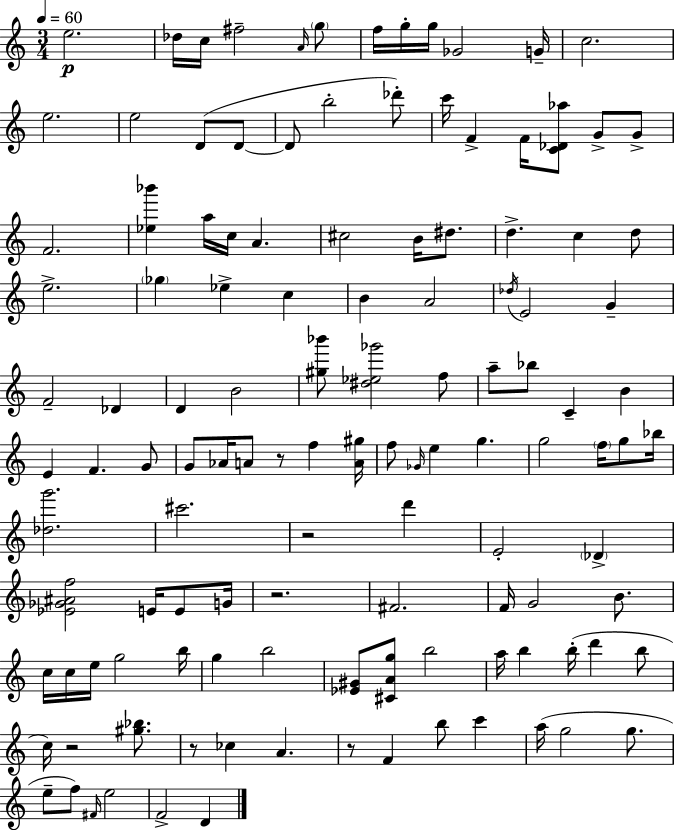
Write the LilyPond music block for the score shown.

{
  \clef treble
  \numericTimeSignature
  \time 3/4
  \key a \minor
  \tempo 4 = 60
  e''2.\p | des''16 c''16 fis''2-- \grace { a'16 } \parenthesize g''8 | f''16 g''16-. g''16 ges'2 g'16-- | c''2. | \break e''2. | e''2 d'8( d'8~ | d'8 b''2-. des'''8-.) | c'''16 f'4-> f'16 <c' des' aes''>8 g'8-> g'8-> | \break f'2. | <ees'' bes'''>4 a''16 c''16 a'4. | cis''2 b'16 dis''8. | d''4.-> c''4 d''8 | \break e''2.-> | \parenthesize ges''4 ees''4-> c''4 | b'4 a'2 | \acciaccatura { des''16 } e'2 g'4-- | \break f'2-- des'4 | d'4 b'2 | <gis'' bes'''>8 <dis'' ees'' ges'''>2 f''8 | a''8-- bes''8 c'4-- b'4 | \break e'4 f'4. g'8 | g'8 aes'16 a'8 r8 f''4 <a' gis''>16 | f''8 \grace { ges'16 } e''4 g''4. | g''2 \parenthesize f''16 g''8 bes''16 | \break <des'' g'''>2. | cis'''2. | r2 d'''4 | e'2-. \parenthesize des'4-> | \break <ees' ges' ais' f''>2 e'16 e'8 g'16 | r2. | fis'2. | f'16 g'2 b'8. | \break c''16 c''16 e''16 g''2 b''16 | g''4 b''2 | <ees' gis'>8 <cis' a' g''>8 b''2 | a''16 b''4 b''16-.( d'''4 b''8 | \break c''16) r2 <gis'' bes''>8. | r8 ces''4 a'4. | r8 f'4 b''8 c'''4 | a''16( g''2 g''8. | \break e''8-- f''8) \grace { fis'16 } e''2 | f'2-> d'4 | \bar "|."
}